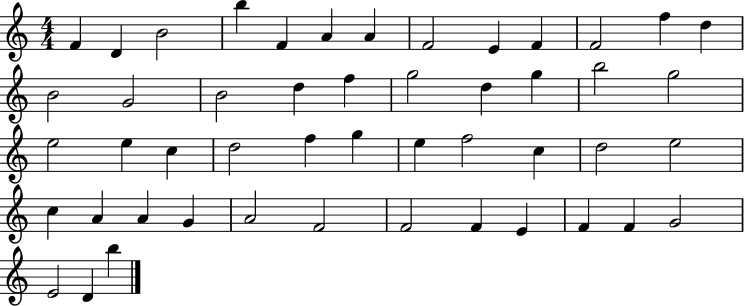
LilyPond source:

{
  \clef treble
  \numericTimeSignature
  \time 4/4
  \key c \major
  f'4 d'4 b'2 | b''4 f'4 a'4 a'4 | f'2 e'4 f'4 | f'2 f''4 d''4 | \break b'2 g'2 | b'2 d''4 f''4 | g''2 d''4 g''4 | b''2 g''2 | \break e''2 e''4 c''4 | d''2 f''4 g''4 | e''4 f''2 c''4 | d''2 e''2 | \break c''4 a'4 a'4 g'4 | a'2 f'2 | f'2 f'4 e'4 | f'4 f'4 g'2 | \break e'2 d'4 b''4 | \bar "|."
}